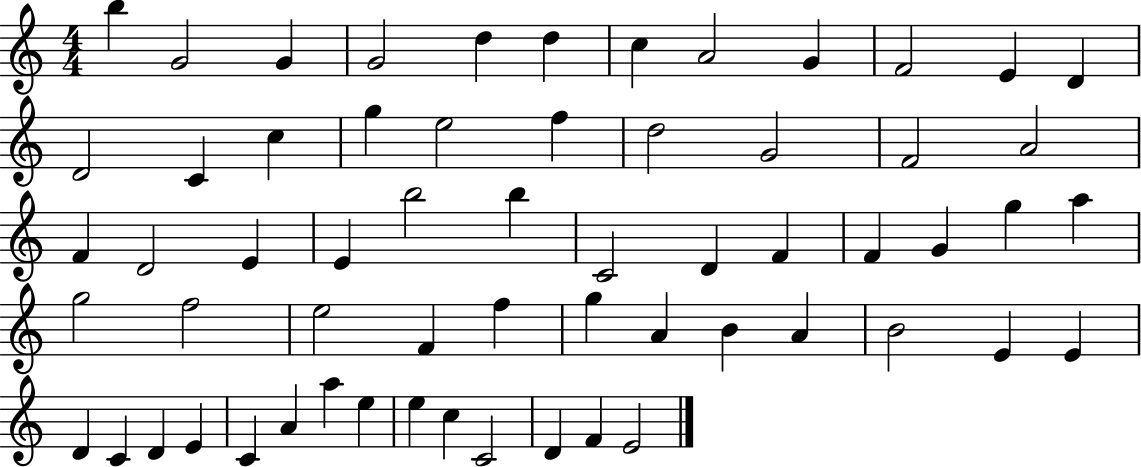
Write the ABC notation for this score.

X:1
T:
M:4/4
L:1/8
K:C
b2 G4 G2 | G4 d2 d2 | c2 A4 G2 | F4 E2 D2 |
D4 C2 c2 | g2 e4 f2 | d4 G4 | F4 A4 |
F2 D4 E2 | E2 b4 b2 | C4 D2 F2 | F2 G2 g2 a2 |
g4 f4 | e4 F2 f2 | g2 A2 B2 A2 | B4 E2 E2 |
D2 C2 D2 E2 | C2 A2 a2 e2 | e2 c2 C4 | D2 F2 E4 |]